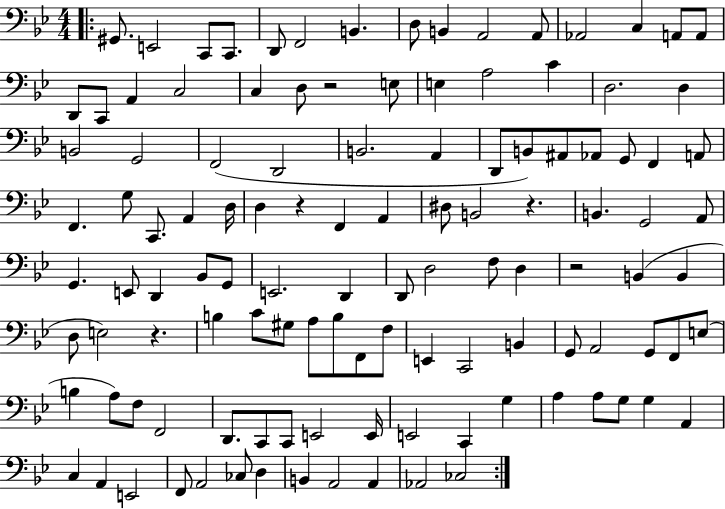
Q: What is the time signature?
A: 4/4